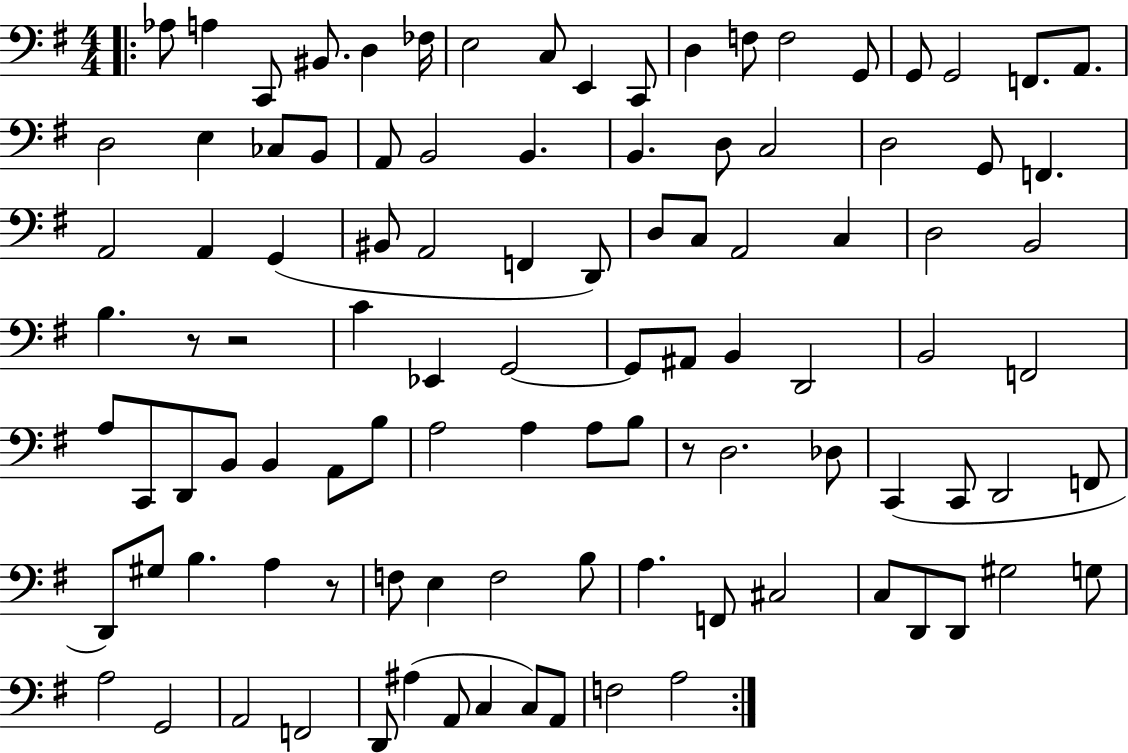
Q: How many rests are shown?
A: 4